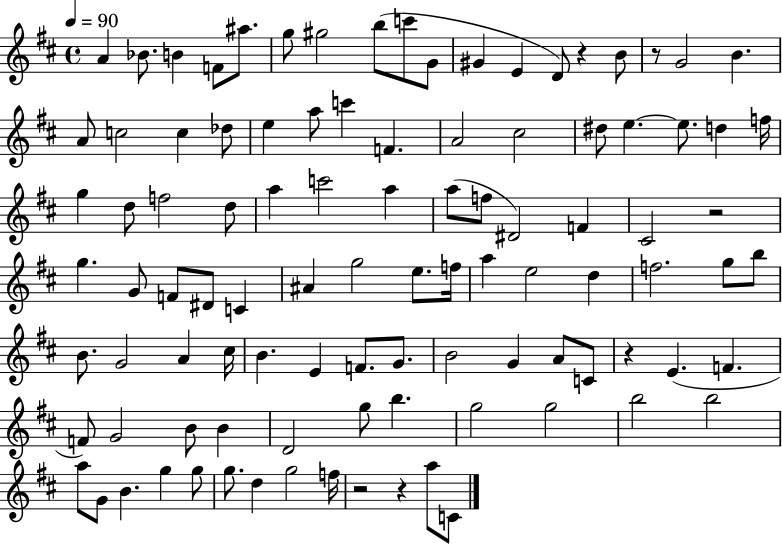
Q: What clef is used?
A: treble